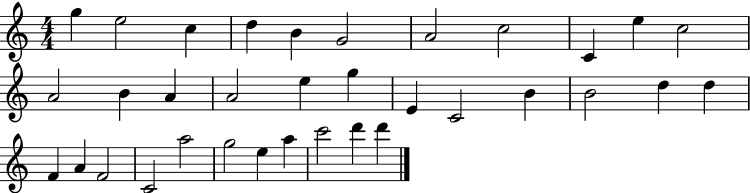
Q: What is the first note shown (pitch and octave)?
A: G5